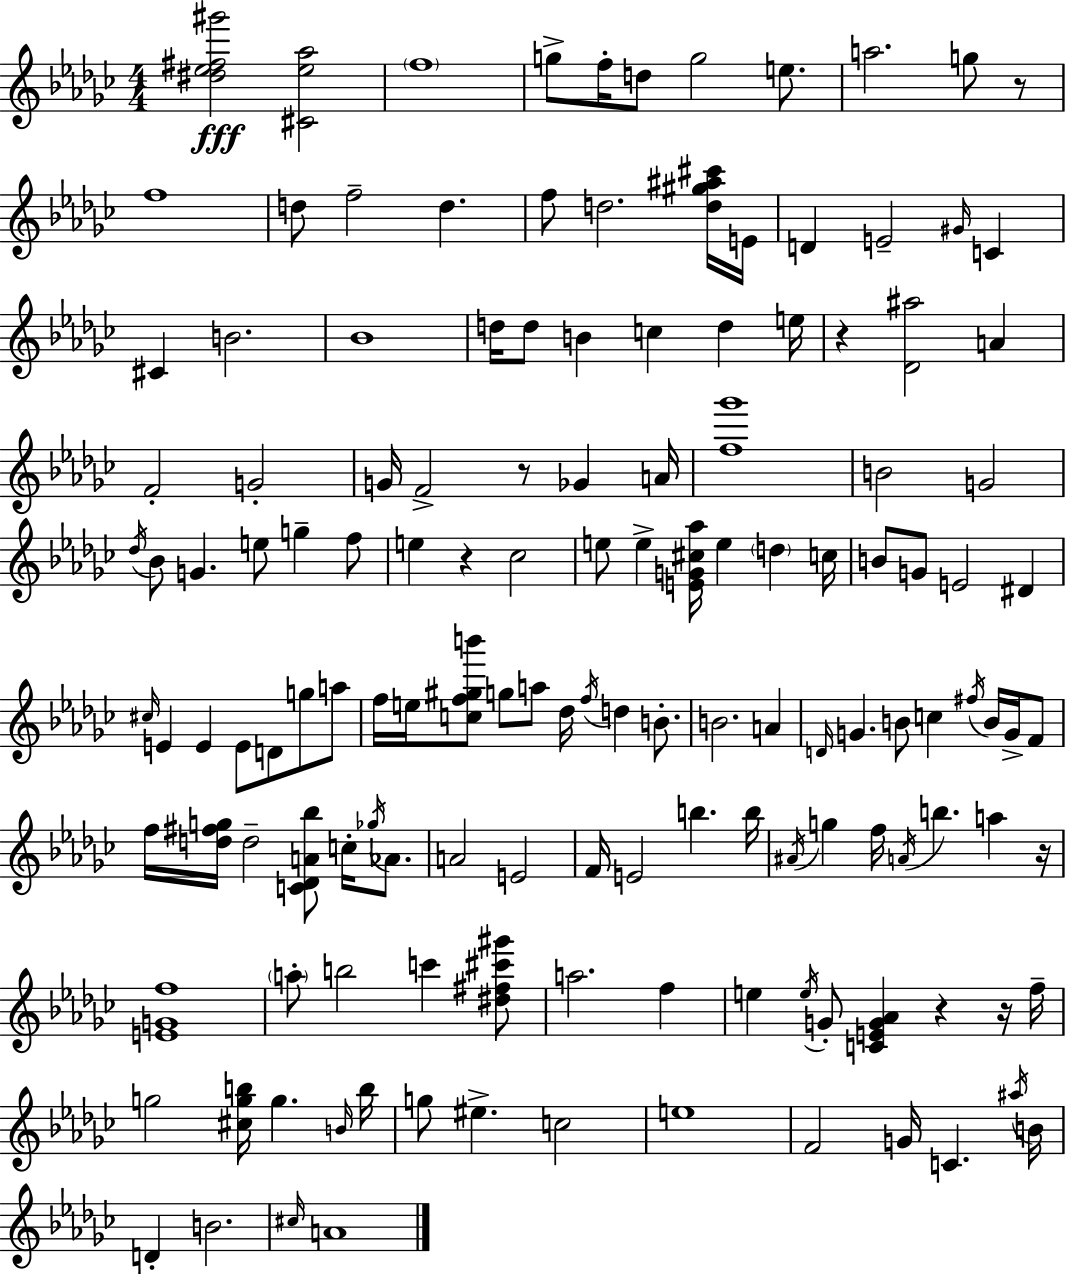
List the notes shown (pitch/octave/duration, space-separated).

[D#5,Eb5,F#5,G#6]/h [C#4,Eb5,Ab5]/h F5/w G5/e F5/s D5/e G5/h E5/e. A5/h. G5/e R/e F5/w D5/e F5/h D5/q. F5/e D5/h. [D5,G#5,A#5,C#6]/s E4/s D4/q E4/h {G#4/s} C4/q C#4/q B4/h. Bb4/w D5/s D5/e B4/q C5/q D5/q E5/s R/q [Db4,A#5]/h A4/q F4/h G4/h G4/s F4/h R/e Gb4/q A4/s [F5,Gb6]/w B4/h G4/h {Db5/s} Bb4/e G4/q. E5/e G5/q F5/e E5/q R/q Cb5/h E5/e E5/q [E4,G4,C#5,Ab5]/s E5/q D5/q C5/s B4/e G4/e E4/h D#4/q {C#5/s} E4/q E4/q E4/e D4/e G5/e A5/e F5/s E5/s [C5,F5,G#5,B6]/e G5/e A5/e Db5/s {F5/s} D5/q B4/e. B4/h. A4/q {D4/s} G4/q. B4/e C5/q {F#5/s} B4/s G4/s F4/e F5/s [D5,F#5,G5]/s D5/h [C4,Db4,A4,Bb5]/e C5/s {Gb5/s} Ab4/e. A4/h E4/h F4/s E4/h B5/q. B5/s {A#4/s} G5/q F5/s {A4/s} B5/q. A5/q R/s [E4,G4,F5]/w A5/e B5/h C6/q [D#5,F#5,C#6,G#6]/e A5/h. F5/q E5/q {E5/s} G4/e [C4,E4,G4,Ab4]/q R/q R/s F5/s G5/h [C#5,G5,B5]/s G5/q. {B4/s} B5/s G5/e E#5/q. C5/h E5/w F4/h G4/s C4/q. {A#5/s} B4/s D4/q B4/h. {C#5/s} A4/w